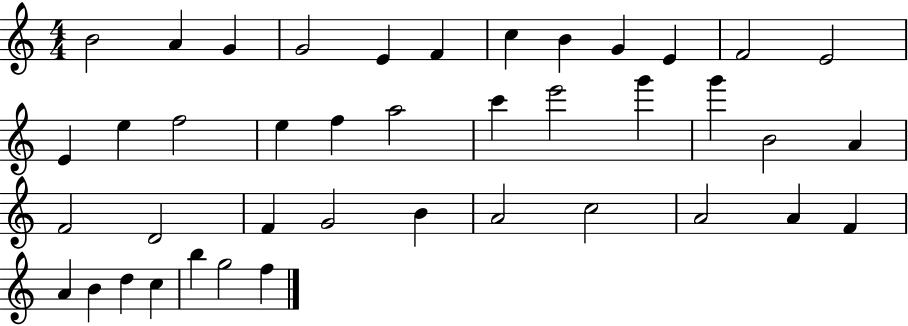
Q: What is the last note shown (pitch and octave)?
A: F5